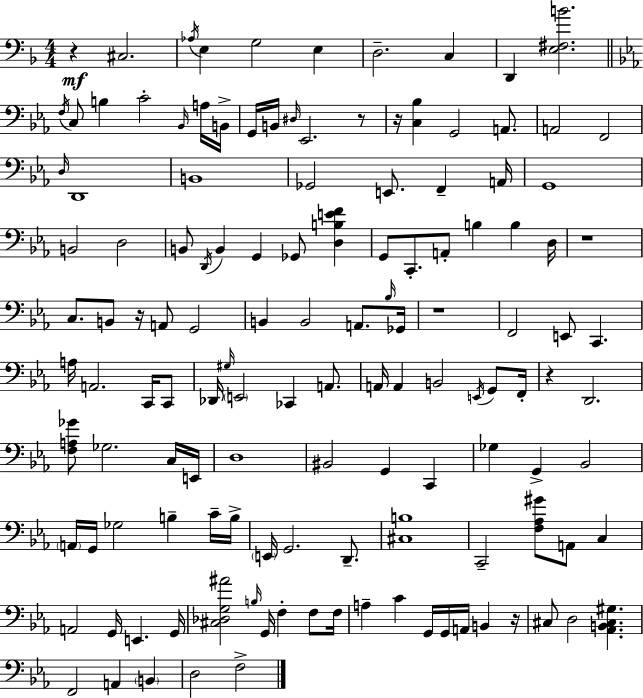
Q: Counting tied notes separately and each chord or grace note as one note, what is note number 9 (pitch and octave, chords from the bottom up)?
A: [E3,F#3,B4]